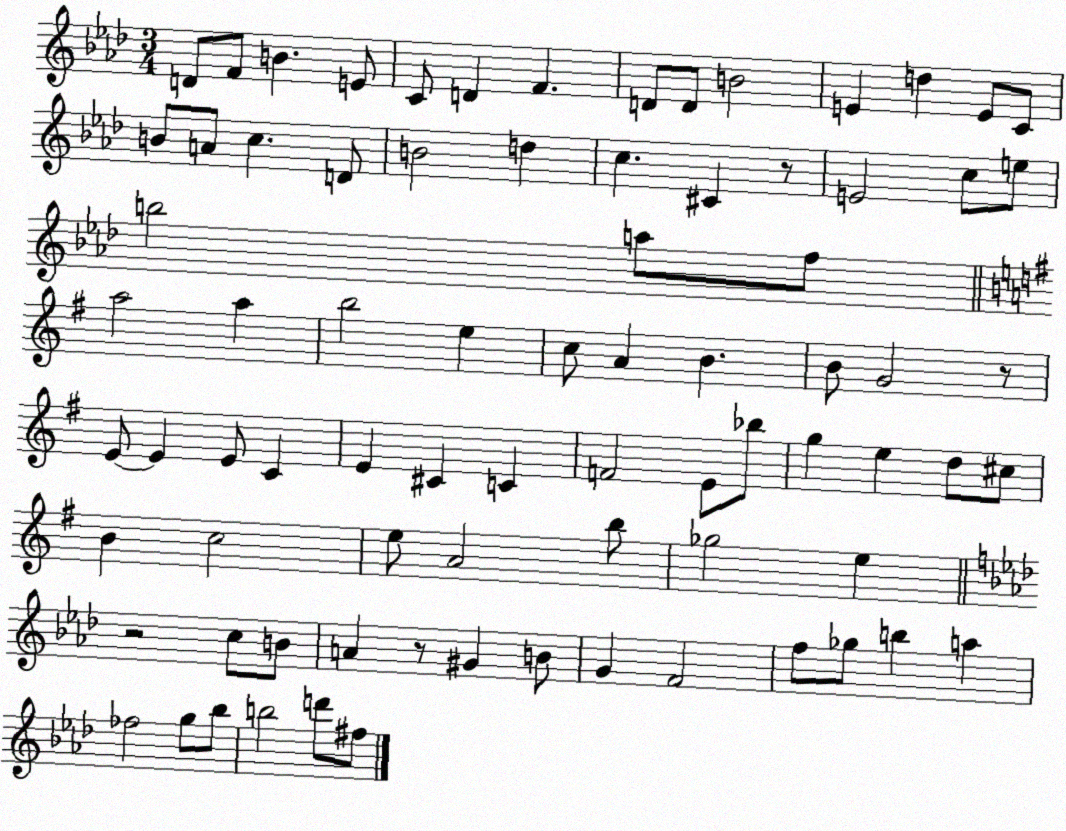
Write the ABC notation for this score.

X:1
T:
M:3/4
L:1/8
K:Ab
=D F =B3 =E | C =D2 F3 | =D =D =B4 | =E2 =d2 =E C |
=B =A c3 =D | =B4 =d2 | c3 ^C2 z | =E4 c =e |
=b4 =a f ||
K:G
a4 a2 | b4 e2 | c A2 B3 | B G4 z |
E- E2 E C2 | E2 ^C2 =C2 | =F4 E _b | g2 e2 d ^c |
B2 c4 | e A4 b | _g4 e2 ||
K:Ab
z4 c =B | =A2 z ^G2 =B | G2 F4 | f _g =b2 =a2 |
_f4 g b | =b4 =d' ^f |]